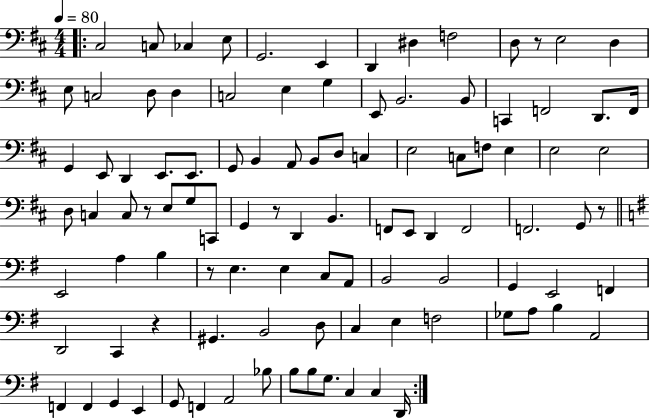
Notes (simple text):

C#3/h C3/e Cb3/q E3/e G2/h. E2/q D2/q D#3/q F3/h D3/e R/e E3/h D3/q E3/e C3/h D3/e D3/q C3/h E3/q G3/q E2/e B2/h. B2/e C2/q F2/h D2/e. F2/s G2/q E2/e D2/q E2/e. E2/e. G2/e B2/q A2/e B2/e D3/e C3/q E3/h C3/e F3/e E3/q E3/h E3/h D3/e C3/q C3/e R/e E3/e G3/e C2/e G2/q R/e D2/q B2/q. F2/e E2/e D2/q F2/h F2/h. G2/e R/e E2/h A3/q B3/q R/e E3/q. E3/q C3/e A2/e B2/h B2/h G2/q E2/h F2/q D2/h C2/q R/q G#2/q. B2/h D3/e C3/q E3/q F3/h Gb3/e A3/e B3/q A2/h F2/q F2/q G2/q E2/q G2/e F2/q A2/h Bb3/e B3/e B3/e G3/e. C3/q C3/q D2/s